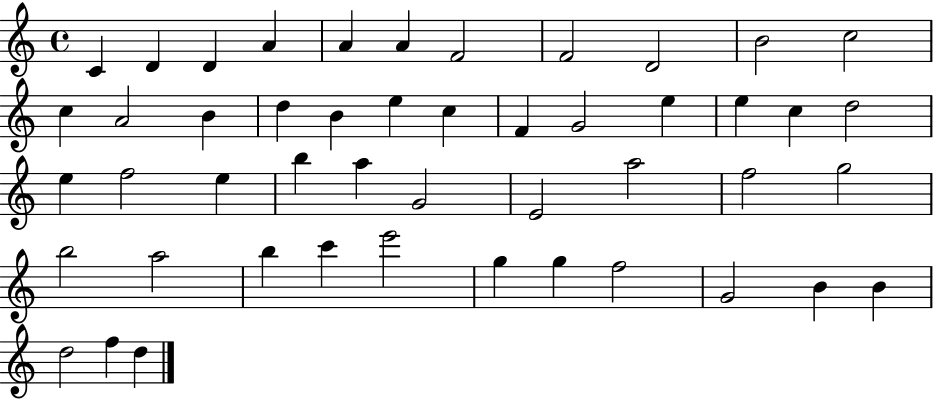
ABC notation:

X:1
T:
M:C
L:1/8
K:C
C2 D2 D2 A2 | A2 A2 F4 | F4 D4 | B4 c4 |
c2 A4 B2 | d2 B2 e2 c2 | F2 G4 e2 | e2 c2 d4 |
e2 f4 e2 | b2 a2 G4 | E4 a4 | f4 g4 |
b4 a4 | b2 c'2 e'4 | g2 g2 f4 | G4 B2 B2 |
d4 f2 d2 |]